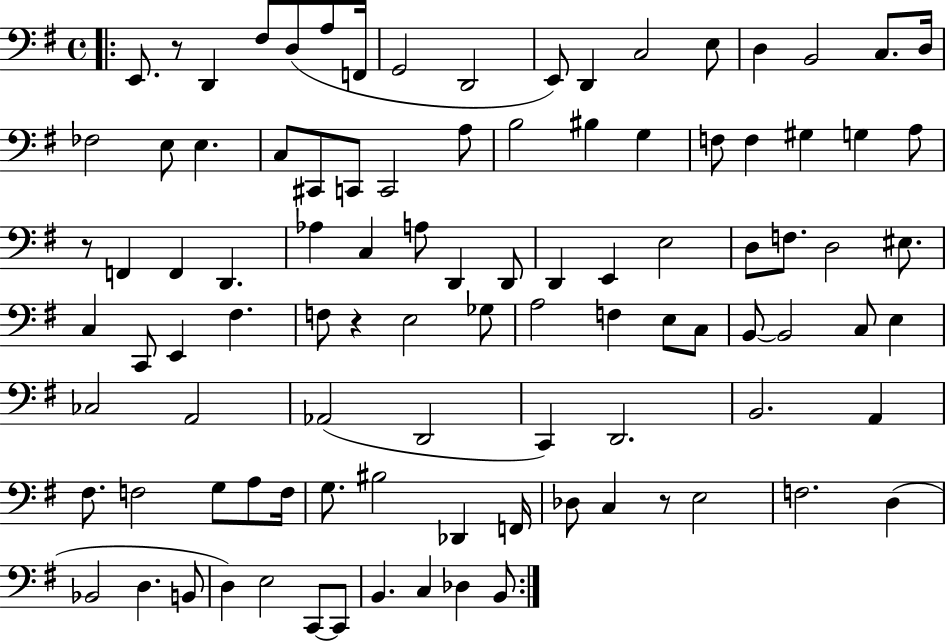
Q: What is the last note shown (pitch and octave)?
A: B2